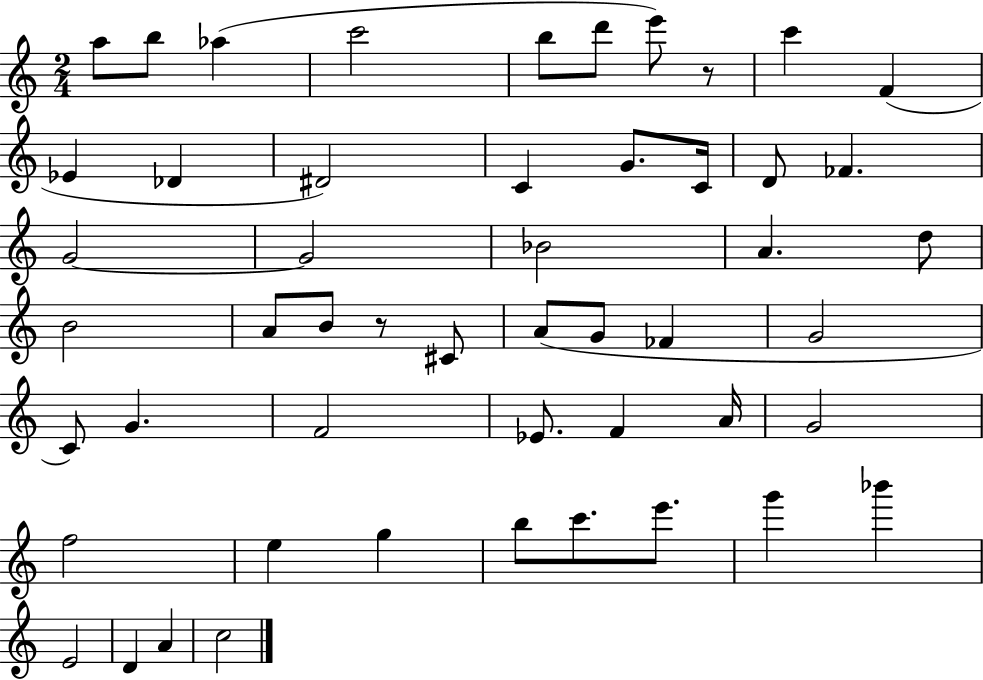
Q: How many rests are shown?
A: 2